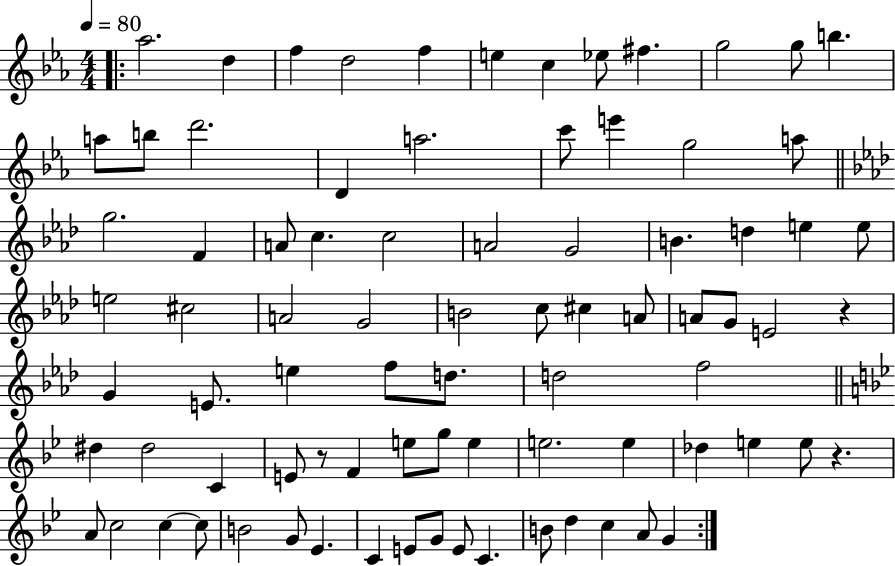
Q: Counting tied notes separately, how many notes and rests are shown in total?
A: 83